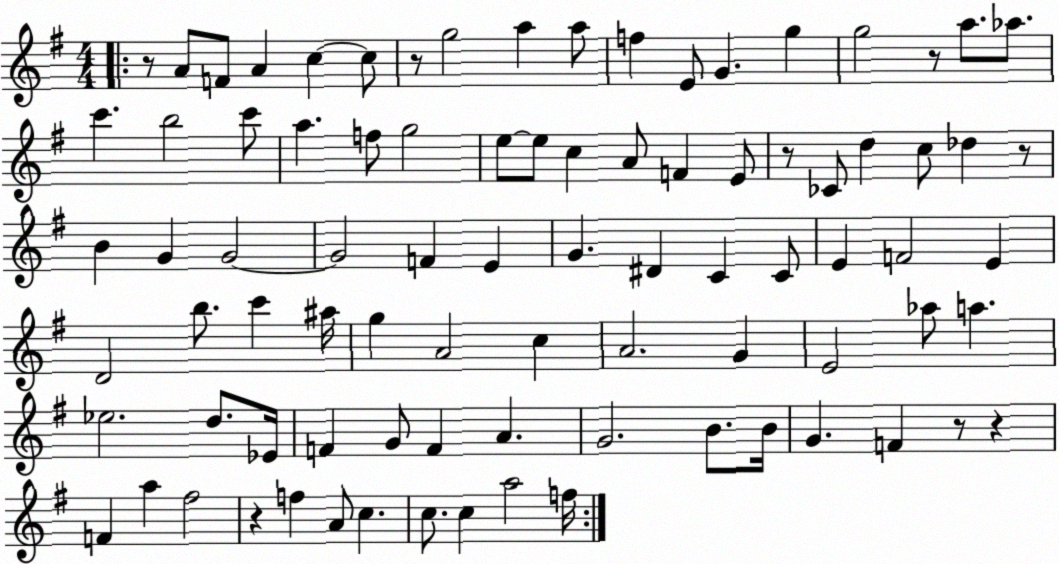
X:1
T:
M:4/4
L:1/8
K:G
|: z A =F A2 c2- c | z g4 a2 a | =f2 E G3 g2 | g4 z a3/2 _a3/2 |
c'3 b4 c' | a3 =f g4 | e- e c2 A =F2 E | z _C d2 =c _d2 z |
B2 G2 G4- | G4 =F2 E2 | G3 ^D2 C2 C | E2 =F4 E2 |
D4 b3/2 c'2 ^a/2 | g2 A4 c2 | A6 G2 | E4 _a =a3 |
_e6 d3/2 _E/2 | =F2 G =F2 A3 | G6 B3/2 B/2 | G3 =F2 z z2 |
=F2 a2 ^f4 | z2 =f2 A c3 | c3/2 c2 a4 =f/2 :|